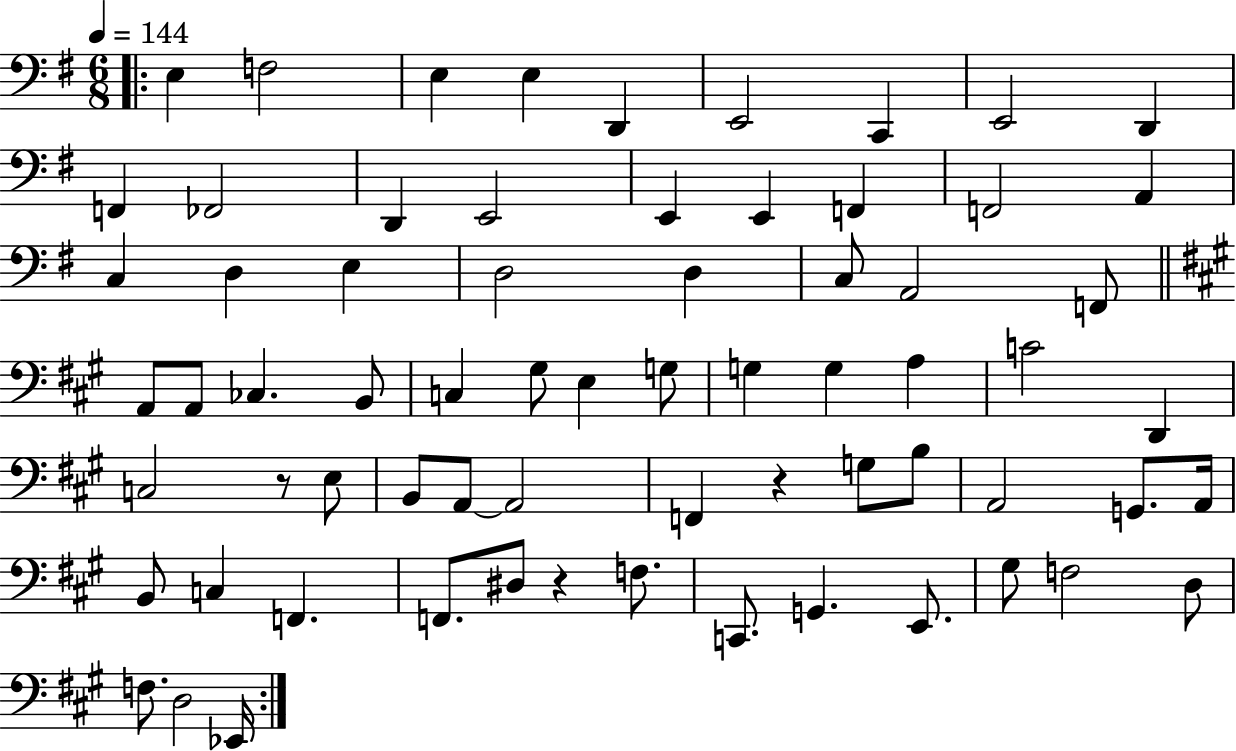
E3/q F3/h E3/q E3/q D2/q E2/h C2/q E2/h D2/q F2/q Fb2/h D2/q E2/h E2/q E2/q F2/q F2/h A2/q C3/q D3/q E3/q D3/h D3/q C3/e A2/h F2/e A2/e A2/e Cb3/q. B2/e C3/q G#3/e E3/q G3/e G3/q G3/q A3/q C4/h D2/q C3/h R/e E3/e B2/e A2/e A2/h F2/q R/q G3/e B3/e A2/h G2/e. A2/s B2/e C3/q F2/q. F2/e. D#3/e R/q F3/e. C2/e. G2/q. E2/e. G#3/e F3/h D3/e F3/e. D3/h Eb2/s